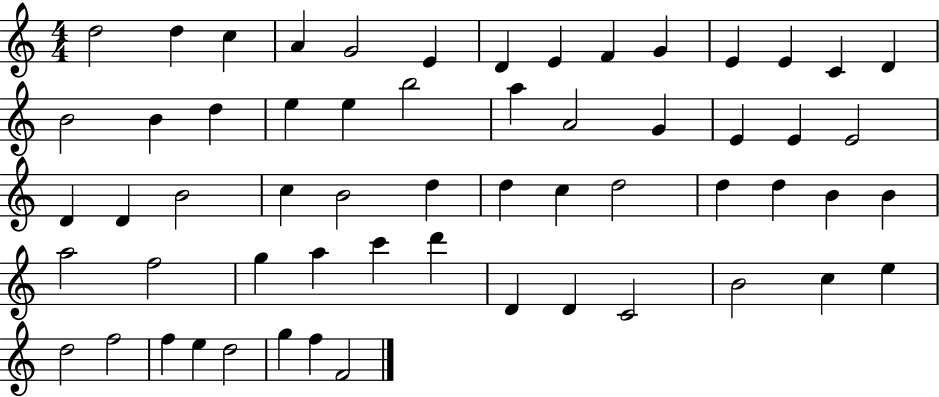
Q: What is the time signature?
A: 4/4